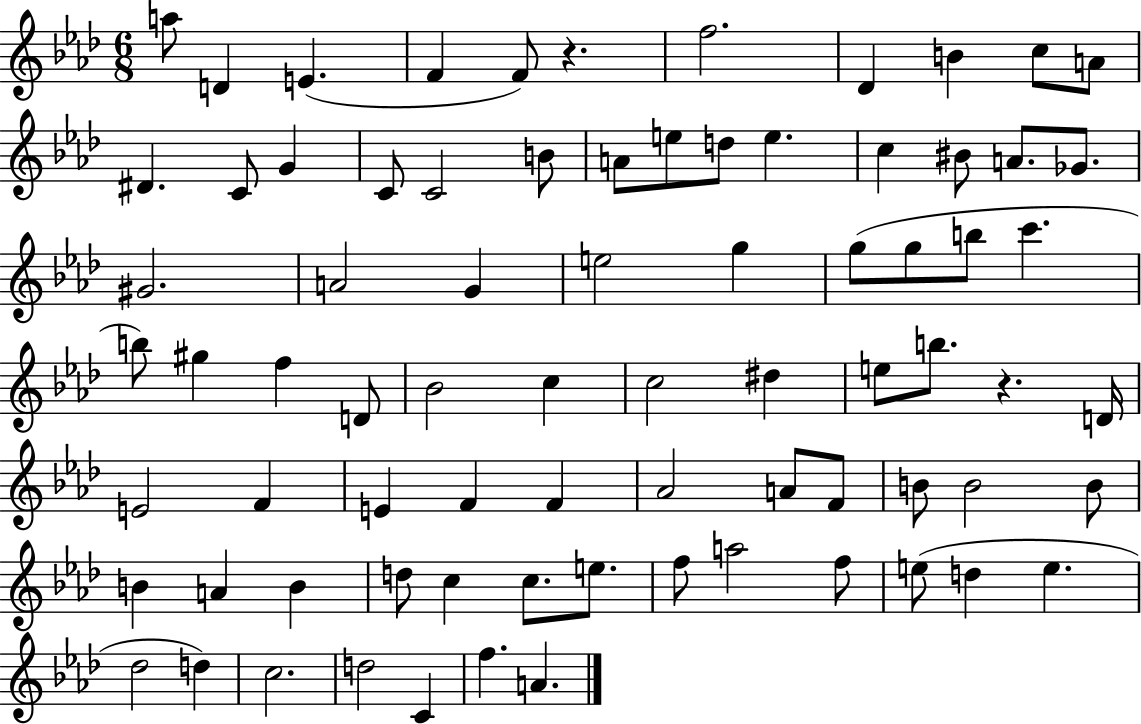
X:1
T:
M:6/8
L:1/8
K:Ab
=a =D2 (=E3 | F2 F) z3 | f6 | D2 =B2 c =A |
^D3 C G2 | C C4 =B | =A =e =d =e3 | c2 ^B =A3/2 _G3/2 |
^G6 | =A4 G2 | =e4 g2 | (g g =b c'3 |
=b) ^g2 f2 =D | B4 c2 | c4 ^d2 | =e =b3/2 z3 =D/2 |
=E4 F2 | =E2 F2 F2 | A4 =A F | =B =B4 =B |
=B2 =A2 =B2 | =d c2 c3/2 =e3/2 | f =a4 f | (=e =d2 =e3 |
d4 =d2) | c6 | =d4 C2 | f3 =A3 |]